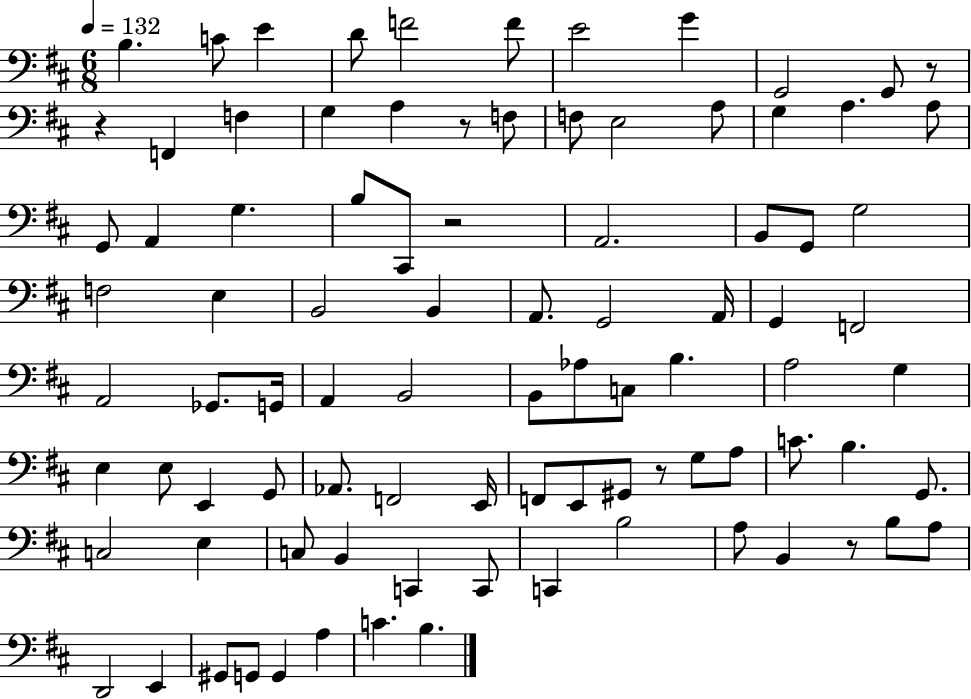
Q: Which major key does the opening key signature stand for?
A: D major